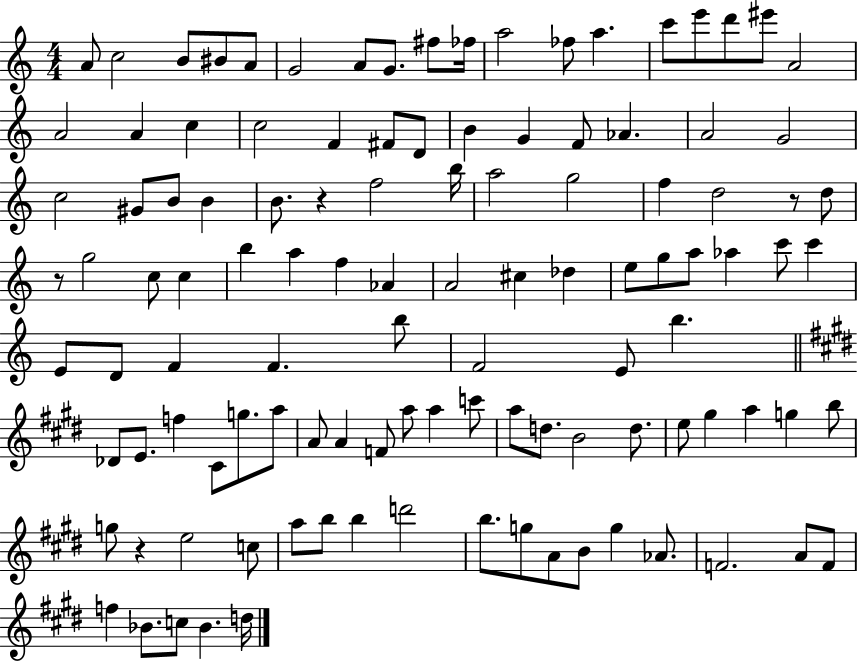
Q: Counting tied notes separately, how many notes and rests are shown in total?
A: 113